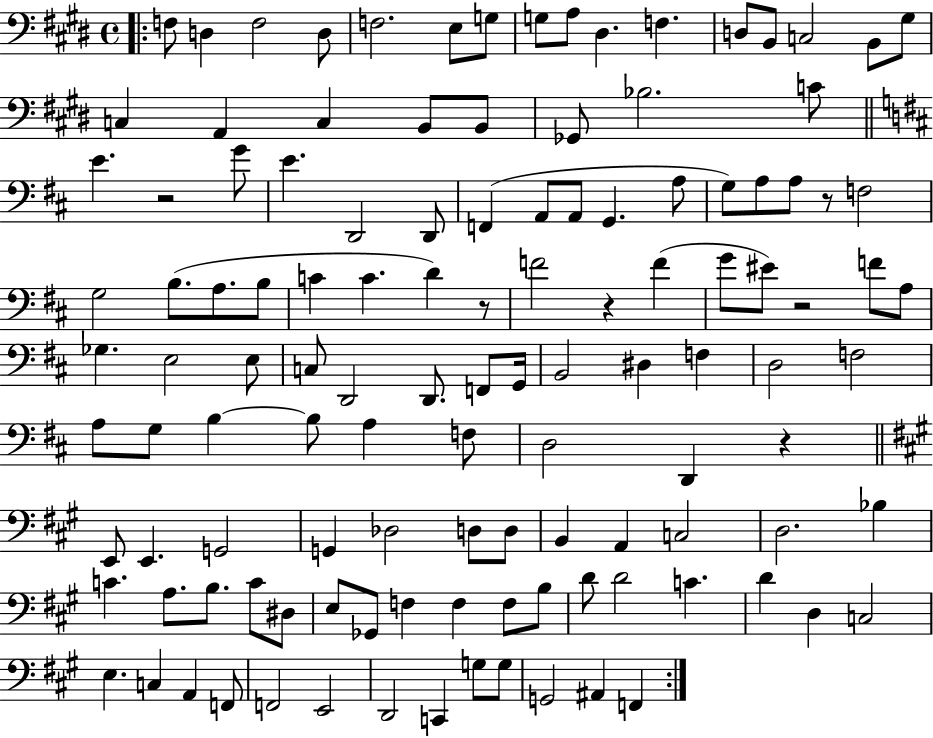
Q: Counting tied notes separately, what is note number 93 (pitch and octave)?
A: F3